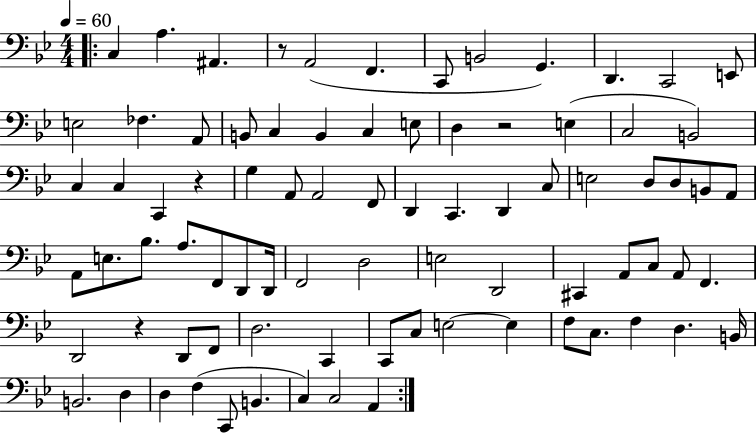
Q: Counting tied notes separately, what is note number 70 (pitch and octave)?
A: B2